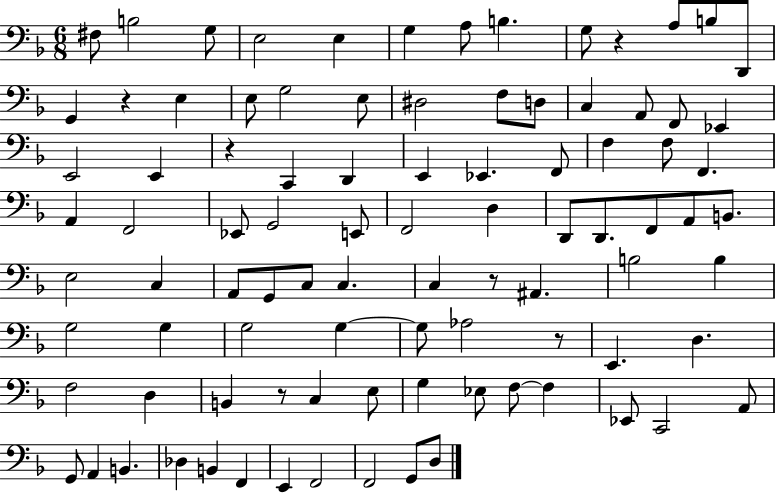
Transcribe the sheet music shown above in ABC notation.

X:1
T:
M:6/8
L:1/8
K:F clef=bass
^F, =B,4 G, | E,4 E,2 | G,2 A, =B,3 | G, z2 A, =B, D,, |
G,,2 z2 E,2 | E, G,4 E, | ^D,4 F, =D, | C,2 A,, F,, _E,,2 |
E,,4 E,,2 | z2 C,,2 D,,2 | E,,2 _E,,3 F,, | F,2 F, F,,3 |
A,,2 F,,4 | _E,, G,,4 =E,, | F,,4 D,2 | D,, D,,3/2 F,, A,, =B,,3/2 |
E,4 C,2 | A,, G,, C, C,3 | C,2 z ^A,,3 | =B,4 =B,2 |
G,4 G,2 | G,4 G,2- | G, _A,4 z | E,,3 D,3 |
F,4 D,2 | =B,,2 z C,2 E, | G,2 _E, F,- F,2 | _E,, C,,4 A,, |
G,, A,,2 =B,,3 | _D,2 =B,,2 F,,2 | E,,2 F,,4 | F,,4 G,, D, |]